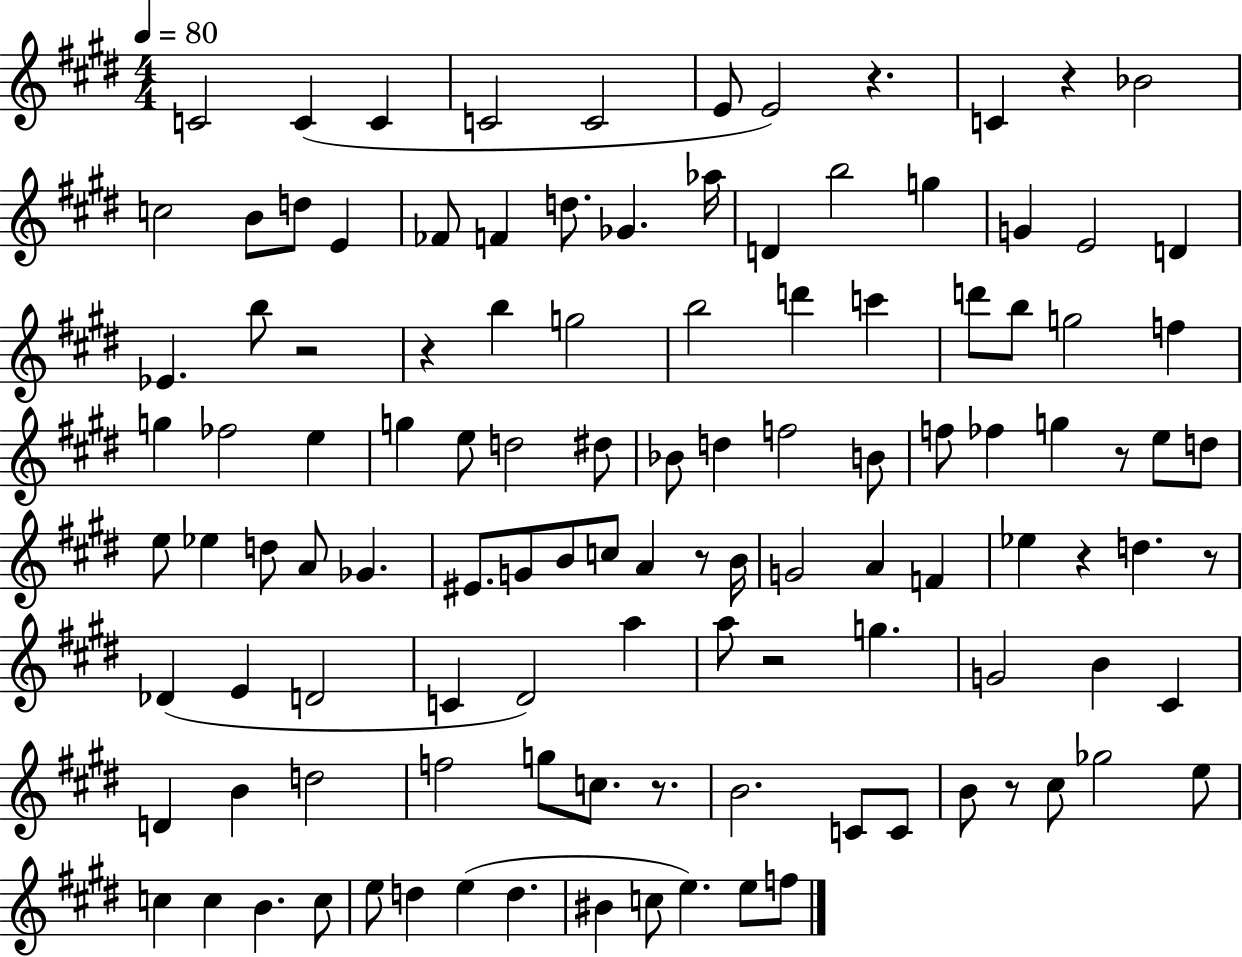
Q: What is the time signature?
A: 4/4